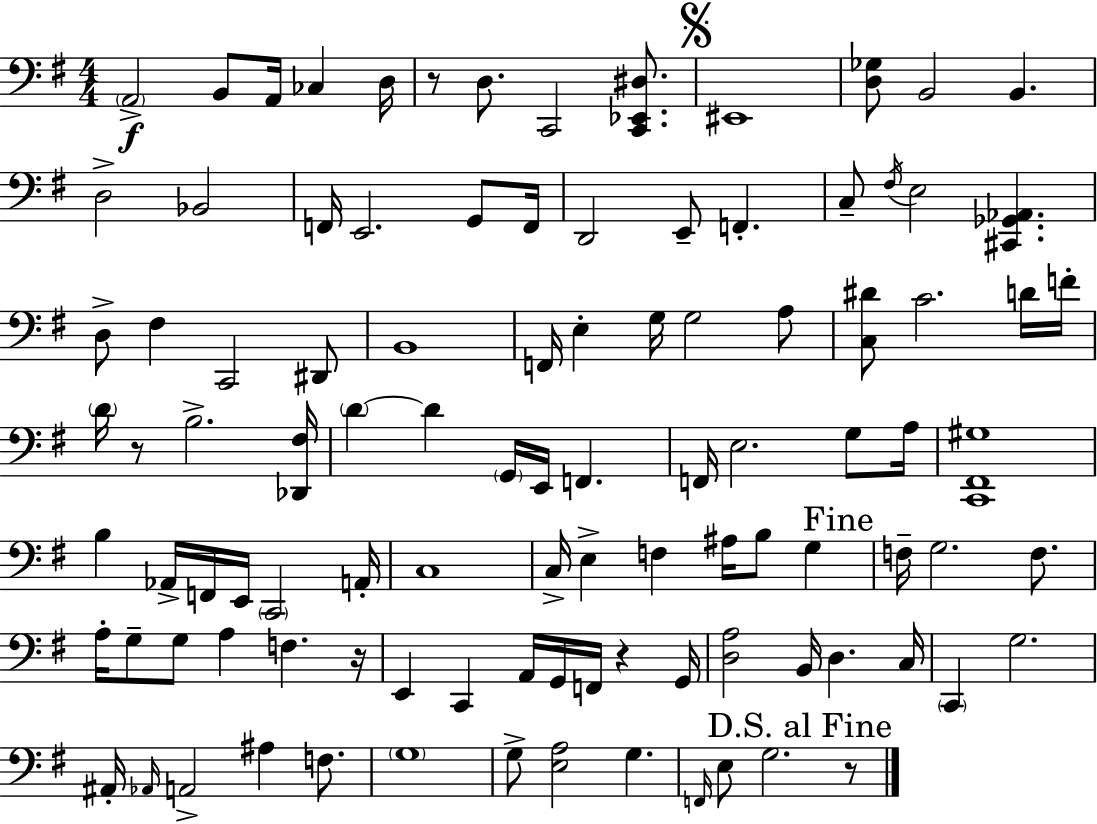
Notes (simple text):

A2/h B2/e A2/s Cb3/q D3/s R/e D3/e. C2/h [C2,Eb2,D#3]/e. E#2/w [D3,Gb3]/e B2/h B2/q. D3/h Bb2/h F2/s E2/h. G2/e F2/s D2/h E2/e F2/q. C3/e {F#3/s} E3/h [C#2,Gb2,Ab2]/q. D3/e F#3/q C2/h D#2/e B2/w F2/s E3/q G3/s G3/h A3/e [C3,D#4]/e C4/h. D4/s F4/s D4/s R/e B3/h. [Db2,F#3]/s D4/q D4/q G2/s E2/s F2/q. F2/s E3/h. G3/e A3/s [C2,F#2,G#3]/w B3/q Ab2/s F2/s E2/s C2/h A2/s C3/w C3/s E3/q F3/q A#3/s B3/e G3/q F3/s G3/h. F3/e. A3/s G3/e G3/e A3/q F3/q. R/s E2/q C2/q A2/s G2/s F2/s R/q G2/s [D3,A3]/h B2/s D3/q. C3/s C2/q G3/h. A#2/s {Ab2/s} A2/h A#3/q F3/e. G3/w G3/e [E3,A3]/h G3/q. {F2/s} E3/e G3/h. R/e